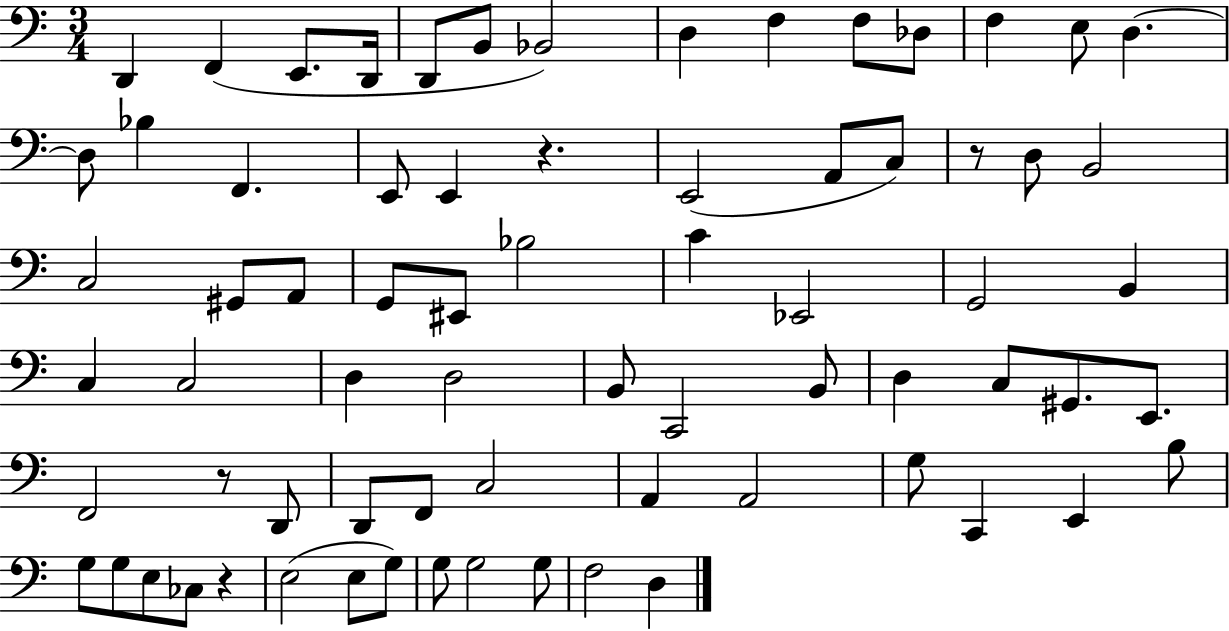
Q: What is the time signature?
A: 3/4